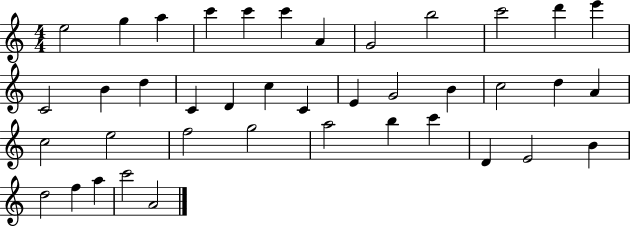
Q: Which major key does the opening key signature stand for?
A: C major